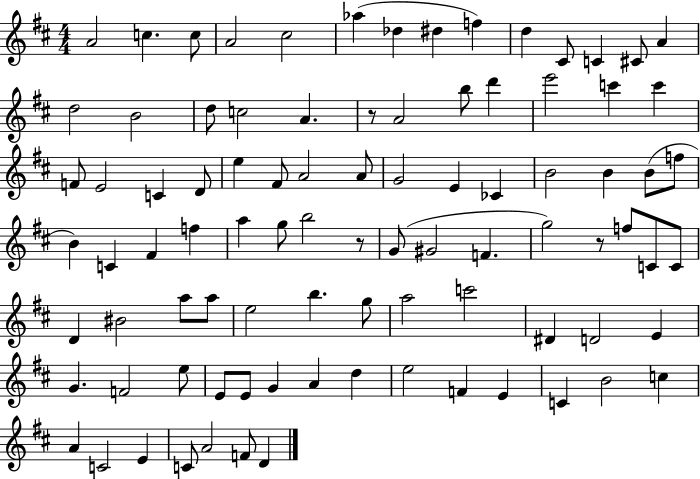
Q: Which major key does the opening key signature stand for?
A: D major